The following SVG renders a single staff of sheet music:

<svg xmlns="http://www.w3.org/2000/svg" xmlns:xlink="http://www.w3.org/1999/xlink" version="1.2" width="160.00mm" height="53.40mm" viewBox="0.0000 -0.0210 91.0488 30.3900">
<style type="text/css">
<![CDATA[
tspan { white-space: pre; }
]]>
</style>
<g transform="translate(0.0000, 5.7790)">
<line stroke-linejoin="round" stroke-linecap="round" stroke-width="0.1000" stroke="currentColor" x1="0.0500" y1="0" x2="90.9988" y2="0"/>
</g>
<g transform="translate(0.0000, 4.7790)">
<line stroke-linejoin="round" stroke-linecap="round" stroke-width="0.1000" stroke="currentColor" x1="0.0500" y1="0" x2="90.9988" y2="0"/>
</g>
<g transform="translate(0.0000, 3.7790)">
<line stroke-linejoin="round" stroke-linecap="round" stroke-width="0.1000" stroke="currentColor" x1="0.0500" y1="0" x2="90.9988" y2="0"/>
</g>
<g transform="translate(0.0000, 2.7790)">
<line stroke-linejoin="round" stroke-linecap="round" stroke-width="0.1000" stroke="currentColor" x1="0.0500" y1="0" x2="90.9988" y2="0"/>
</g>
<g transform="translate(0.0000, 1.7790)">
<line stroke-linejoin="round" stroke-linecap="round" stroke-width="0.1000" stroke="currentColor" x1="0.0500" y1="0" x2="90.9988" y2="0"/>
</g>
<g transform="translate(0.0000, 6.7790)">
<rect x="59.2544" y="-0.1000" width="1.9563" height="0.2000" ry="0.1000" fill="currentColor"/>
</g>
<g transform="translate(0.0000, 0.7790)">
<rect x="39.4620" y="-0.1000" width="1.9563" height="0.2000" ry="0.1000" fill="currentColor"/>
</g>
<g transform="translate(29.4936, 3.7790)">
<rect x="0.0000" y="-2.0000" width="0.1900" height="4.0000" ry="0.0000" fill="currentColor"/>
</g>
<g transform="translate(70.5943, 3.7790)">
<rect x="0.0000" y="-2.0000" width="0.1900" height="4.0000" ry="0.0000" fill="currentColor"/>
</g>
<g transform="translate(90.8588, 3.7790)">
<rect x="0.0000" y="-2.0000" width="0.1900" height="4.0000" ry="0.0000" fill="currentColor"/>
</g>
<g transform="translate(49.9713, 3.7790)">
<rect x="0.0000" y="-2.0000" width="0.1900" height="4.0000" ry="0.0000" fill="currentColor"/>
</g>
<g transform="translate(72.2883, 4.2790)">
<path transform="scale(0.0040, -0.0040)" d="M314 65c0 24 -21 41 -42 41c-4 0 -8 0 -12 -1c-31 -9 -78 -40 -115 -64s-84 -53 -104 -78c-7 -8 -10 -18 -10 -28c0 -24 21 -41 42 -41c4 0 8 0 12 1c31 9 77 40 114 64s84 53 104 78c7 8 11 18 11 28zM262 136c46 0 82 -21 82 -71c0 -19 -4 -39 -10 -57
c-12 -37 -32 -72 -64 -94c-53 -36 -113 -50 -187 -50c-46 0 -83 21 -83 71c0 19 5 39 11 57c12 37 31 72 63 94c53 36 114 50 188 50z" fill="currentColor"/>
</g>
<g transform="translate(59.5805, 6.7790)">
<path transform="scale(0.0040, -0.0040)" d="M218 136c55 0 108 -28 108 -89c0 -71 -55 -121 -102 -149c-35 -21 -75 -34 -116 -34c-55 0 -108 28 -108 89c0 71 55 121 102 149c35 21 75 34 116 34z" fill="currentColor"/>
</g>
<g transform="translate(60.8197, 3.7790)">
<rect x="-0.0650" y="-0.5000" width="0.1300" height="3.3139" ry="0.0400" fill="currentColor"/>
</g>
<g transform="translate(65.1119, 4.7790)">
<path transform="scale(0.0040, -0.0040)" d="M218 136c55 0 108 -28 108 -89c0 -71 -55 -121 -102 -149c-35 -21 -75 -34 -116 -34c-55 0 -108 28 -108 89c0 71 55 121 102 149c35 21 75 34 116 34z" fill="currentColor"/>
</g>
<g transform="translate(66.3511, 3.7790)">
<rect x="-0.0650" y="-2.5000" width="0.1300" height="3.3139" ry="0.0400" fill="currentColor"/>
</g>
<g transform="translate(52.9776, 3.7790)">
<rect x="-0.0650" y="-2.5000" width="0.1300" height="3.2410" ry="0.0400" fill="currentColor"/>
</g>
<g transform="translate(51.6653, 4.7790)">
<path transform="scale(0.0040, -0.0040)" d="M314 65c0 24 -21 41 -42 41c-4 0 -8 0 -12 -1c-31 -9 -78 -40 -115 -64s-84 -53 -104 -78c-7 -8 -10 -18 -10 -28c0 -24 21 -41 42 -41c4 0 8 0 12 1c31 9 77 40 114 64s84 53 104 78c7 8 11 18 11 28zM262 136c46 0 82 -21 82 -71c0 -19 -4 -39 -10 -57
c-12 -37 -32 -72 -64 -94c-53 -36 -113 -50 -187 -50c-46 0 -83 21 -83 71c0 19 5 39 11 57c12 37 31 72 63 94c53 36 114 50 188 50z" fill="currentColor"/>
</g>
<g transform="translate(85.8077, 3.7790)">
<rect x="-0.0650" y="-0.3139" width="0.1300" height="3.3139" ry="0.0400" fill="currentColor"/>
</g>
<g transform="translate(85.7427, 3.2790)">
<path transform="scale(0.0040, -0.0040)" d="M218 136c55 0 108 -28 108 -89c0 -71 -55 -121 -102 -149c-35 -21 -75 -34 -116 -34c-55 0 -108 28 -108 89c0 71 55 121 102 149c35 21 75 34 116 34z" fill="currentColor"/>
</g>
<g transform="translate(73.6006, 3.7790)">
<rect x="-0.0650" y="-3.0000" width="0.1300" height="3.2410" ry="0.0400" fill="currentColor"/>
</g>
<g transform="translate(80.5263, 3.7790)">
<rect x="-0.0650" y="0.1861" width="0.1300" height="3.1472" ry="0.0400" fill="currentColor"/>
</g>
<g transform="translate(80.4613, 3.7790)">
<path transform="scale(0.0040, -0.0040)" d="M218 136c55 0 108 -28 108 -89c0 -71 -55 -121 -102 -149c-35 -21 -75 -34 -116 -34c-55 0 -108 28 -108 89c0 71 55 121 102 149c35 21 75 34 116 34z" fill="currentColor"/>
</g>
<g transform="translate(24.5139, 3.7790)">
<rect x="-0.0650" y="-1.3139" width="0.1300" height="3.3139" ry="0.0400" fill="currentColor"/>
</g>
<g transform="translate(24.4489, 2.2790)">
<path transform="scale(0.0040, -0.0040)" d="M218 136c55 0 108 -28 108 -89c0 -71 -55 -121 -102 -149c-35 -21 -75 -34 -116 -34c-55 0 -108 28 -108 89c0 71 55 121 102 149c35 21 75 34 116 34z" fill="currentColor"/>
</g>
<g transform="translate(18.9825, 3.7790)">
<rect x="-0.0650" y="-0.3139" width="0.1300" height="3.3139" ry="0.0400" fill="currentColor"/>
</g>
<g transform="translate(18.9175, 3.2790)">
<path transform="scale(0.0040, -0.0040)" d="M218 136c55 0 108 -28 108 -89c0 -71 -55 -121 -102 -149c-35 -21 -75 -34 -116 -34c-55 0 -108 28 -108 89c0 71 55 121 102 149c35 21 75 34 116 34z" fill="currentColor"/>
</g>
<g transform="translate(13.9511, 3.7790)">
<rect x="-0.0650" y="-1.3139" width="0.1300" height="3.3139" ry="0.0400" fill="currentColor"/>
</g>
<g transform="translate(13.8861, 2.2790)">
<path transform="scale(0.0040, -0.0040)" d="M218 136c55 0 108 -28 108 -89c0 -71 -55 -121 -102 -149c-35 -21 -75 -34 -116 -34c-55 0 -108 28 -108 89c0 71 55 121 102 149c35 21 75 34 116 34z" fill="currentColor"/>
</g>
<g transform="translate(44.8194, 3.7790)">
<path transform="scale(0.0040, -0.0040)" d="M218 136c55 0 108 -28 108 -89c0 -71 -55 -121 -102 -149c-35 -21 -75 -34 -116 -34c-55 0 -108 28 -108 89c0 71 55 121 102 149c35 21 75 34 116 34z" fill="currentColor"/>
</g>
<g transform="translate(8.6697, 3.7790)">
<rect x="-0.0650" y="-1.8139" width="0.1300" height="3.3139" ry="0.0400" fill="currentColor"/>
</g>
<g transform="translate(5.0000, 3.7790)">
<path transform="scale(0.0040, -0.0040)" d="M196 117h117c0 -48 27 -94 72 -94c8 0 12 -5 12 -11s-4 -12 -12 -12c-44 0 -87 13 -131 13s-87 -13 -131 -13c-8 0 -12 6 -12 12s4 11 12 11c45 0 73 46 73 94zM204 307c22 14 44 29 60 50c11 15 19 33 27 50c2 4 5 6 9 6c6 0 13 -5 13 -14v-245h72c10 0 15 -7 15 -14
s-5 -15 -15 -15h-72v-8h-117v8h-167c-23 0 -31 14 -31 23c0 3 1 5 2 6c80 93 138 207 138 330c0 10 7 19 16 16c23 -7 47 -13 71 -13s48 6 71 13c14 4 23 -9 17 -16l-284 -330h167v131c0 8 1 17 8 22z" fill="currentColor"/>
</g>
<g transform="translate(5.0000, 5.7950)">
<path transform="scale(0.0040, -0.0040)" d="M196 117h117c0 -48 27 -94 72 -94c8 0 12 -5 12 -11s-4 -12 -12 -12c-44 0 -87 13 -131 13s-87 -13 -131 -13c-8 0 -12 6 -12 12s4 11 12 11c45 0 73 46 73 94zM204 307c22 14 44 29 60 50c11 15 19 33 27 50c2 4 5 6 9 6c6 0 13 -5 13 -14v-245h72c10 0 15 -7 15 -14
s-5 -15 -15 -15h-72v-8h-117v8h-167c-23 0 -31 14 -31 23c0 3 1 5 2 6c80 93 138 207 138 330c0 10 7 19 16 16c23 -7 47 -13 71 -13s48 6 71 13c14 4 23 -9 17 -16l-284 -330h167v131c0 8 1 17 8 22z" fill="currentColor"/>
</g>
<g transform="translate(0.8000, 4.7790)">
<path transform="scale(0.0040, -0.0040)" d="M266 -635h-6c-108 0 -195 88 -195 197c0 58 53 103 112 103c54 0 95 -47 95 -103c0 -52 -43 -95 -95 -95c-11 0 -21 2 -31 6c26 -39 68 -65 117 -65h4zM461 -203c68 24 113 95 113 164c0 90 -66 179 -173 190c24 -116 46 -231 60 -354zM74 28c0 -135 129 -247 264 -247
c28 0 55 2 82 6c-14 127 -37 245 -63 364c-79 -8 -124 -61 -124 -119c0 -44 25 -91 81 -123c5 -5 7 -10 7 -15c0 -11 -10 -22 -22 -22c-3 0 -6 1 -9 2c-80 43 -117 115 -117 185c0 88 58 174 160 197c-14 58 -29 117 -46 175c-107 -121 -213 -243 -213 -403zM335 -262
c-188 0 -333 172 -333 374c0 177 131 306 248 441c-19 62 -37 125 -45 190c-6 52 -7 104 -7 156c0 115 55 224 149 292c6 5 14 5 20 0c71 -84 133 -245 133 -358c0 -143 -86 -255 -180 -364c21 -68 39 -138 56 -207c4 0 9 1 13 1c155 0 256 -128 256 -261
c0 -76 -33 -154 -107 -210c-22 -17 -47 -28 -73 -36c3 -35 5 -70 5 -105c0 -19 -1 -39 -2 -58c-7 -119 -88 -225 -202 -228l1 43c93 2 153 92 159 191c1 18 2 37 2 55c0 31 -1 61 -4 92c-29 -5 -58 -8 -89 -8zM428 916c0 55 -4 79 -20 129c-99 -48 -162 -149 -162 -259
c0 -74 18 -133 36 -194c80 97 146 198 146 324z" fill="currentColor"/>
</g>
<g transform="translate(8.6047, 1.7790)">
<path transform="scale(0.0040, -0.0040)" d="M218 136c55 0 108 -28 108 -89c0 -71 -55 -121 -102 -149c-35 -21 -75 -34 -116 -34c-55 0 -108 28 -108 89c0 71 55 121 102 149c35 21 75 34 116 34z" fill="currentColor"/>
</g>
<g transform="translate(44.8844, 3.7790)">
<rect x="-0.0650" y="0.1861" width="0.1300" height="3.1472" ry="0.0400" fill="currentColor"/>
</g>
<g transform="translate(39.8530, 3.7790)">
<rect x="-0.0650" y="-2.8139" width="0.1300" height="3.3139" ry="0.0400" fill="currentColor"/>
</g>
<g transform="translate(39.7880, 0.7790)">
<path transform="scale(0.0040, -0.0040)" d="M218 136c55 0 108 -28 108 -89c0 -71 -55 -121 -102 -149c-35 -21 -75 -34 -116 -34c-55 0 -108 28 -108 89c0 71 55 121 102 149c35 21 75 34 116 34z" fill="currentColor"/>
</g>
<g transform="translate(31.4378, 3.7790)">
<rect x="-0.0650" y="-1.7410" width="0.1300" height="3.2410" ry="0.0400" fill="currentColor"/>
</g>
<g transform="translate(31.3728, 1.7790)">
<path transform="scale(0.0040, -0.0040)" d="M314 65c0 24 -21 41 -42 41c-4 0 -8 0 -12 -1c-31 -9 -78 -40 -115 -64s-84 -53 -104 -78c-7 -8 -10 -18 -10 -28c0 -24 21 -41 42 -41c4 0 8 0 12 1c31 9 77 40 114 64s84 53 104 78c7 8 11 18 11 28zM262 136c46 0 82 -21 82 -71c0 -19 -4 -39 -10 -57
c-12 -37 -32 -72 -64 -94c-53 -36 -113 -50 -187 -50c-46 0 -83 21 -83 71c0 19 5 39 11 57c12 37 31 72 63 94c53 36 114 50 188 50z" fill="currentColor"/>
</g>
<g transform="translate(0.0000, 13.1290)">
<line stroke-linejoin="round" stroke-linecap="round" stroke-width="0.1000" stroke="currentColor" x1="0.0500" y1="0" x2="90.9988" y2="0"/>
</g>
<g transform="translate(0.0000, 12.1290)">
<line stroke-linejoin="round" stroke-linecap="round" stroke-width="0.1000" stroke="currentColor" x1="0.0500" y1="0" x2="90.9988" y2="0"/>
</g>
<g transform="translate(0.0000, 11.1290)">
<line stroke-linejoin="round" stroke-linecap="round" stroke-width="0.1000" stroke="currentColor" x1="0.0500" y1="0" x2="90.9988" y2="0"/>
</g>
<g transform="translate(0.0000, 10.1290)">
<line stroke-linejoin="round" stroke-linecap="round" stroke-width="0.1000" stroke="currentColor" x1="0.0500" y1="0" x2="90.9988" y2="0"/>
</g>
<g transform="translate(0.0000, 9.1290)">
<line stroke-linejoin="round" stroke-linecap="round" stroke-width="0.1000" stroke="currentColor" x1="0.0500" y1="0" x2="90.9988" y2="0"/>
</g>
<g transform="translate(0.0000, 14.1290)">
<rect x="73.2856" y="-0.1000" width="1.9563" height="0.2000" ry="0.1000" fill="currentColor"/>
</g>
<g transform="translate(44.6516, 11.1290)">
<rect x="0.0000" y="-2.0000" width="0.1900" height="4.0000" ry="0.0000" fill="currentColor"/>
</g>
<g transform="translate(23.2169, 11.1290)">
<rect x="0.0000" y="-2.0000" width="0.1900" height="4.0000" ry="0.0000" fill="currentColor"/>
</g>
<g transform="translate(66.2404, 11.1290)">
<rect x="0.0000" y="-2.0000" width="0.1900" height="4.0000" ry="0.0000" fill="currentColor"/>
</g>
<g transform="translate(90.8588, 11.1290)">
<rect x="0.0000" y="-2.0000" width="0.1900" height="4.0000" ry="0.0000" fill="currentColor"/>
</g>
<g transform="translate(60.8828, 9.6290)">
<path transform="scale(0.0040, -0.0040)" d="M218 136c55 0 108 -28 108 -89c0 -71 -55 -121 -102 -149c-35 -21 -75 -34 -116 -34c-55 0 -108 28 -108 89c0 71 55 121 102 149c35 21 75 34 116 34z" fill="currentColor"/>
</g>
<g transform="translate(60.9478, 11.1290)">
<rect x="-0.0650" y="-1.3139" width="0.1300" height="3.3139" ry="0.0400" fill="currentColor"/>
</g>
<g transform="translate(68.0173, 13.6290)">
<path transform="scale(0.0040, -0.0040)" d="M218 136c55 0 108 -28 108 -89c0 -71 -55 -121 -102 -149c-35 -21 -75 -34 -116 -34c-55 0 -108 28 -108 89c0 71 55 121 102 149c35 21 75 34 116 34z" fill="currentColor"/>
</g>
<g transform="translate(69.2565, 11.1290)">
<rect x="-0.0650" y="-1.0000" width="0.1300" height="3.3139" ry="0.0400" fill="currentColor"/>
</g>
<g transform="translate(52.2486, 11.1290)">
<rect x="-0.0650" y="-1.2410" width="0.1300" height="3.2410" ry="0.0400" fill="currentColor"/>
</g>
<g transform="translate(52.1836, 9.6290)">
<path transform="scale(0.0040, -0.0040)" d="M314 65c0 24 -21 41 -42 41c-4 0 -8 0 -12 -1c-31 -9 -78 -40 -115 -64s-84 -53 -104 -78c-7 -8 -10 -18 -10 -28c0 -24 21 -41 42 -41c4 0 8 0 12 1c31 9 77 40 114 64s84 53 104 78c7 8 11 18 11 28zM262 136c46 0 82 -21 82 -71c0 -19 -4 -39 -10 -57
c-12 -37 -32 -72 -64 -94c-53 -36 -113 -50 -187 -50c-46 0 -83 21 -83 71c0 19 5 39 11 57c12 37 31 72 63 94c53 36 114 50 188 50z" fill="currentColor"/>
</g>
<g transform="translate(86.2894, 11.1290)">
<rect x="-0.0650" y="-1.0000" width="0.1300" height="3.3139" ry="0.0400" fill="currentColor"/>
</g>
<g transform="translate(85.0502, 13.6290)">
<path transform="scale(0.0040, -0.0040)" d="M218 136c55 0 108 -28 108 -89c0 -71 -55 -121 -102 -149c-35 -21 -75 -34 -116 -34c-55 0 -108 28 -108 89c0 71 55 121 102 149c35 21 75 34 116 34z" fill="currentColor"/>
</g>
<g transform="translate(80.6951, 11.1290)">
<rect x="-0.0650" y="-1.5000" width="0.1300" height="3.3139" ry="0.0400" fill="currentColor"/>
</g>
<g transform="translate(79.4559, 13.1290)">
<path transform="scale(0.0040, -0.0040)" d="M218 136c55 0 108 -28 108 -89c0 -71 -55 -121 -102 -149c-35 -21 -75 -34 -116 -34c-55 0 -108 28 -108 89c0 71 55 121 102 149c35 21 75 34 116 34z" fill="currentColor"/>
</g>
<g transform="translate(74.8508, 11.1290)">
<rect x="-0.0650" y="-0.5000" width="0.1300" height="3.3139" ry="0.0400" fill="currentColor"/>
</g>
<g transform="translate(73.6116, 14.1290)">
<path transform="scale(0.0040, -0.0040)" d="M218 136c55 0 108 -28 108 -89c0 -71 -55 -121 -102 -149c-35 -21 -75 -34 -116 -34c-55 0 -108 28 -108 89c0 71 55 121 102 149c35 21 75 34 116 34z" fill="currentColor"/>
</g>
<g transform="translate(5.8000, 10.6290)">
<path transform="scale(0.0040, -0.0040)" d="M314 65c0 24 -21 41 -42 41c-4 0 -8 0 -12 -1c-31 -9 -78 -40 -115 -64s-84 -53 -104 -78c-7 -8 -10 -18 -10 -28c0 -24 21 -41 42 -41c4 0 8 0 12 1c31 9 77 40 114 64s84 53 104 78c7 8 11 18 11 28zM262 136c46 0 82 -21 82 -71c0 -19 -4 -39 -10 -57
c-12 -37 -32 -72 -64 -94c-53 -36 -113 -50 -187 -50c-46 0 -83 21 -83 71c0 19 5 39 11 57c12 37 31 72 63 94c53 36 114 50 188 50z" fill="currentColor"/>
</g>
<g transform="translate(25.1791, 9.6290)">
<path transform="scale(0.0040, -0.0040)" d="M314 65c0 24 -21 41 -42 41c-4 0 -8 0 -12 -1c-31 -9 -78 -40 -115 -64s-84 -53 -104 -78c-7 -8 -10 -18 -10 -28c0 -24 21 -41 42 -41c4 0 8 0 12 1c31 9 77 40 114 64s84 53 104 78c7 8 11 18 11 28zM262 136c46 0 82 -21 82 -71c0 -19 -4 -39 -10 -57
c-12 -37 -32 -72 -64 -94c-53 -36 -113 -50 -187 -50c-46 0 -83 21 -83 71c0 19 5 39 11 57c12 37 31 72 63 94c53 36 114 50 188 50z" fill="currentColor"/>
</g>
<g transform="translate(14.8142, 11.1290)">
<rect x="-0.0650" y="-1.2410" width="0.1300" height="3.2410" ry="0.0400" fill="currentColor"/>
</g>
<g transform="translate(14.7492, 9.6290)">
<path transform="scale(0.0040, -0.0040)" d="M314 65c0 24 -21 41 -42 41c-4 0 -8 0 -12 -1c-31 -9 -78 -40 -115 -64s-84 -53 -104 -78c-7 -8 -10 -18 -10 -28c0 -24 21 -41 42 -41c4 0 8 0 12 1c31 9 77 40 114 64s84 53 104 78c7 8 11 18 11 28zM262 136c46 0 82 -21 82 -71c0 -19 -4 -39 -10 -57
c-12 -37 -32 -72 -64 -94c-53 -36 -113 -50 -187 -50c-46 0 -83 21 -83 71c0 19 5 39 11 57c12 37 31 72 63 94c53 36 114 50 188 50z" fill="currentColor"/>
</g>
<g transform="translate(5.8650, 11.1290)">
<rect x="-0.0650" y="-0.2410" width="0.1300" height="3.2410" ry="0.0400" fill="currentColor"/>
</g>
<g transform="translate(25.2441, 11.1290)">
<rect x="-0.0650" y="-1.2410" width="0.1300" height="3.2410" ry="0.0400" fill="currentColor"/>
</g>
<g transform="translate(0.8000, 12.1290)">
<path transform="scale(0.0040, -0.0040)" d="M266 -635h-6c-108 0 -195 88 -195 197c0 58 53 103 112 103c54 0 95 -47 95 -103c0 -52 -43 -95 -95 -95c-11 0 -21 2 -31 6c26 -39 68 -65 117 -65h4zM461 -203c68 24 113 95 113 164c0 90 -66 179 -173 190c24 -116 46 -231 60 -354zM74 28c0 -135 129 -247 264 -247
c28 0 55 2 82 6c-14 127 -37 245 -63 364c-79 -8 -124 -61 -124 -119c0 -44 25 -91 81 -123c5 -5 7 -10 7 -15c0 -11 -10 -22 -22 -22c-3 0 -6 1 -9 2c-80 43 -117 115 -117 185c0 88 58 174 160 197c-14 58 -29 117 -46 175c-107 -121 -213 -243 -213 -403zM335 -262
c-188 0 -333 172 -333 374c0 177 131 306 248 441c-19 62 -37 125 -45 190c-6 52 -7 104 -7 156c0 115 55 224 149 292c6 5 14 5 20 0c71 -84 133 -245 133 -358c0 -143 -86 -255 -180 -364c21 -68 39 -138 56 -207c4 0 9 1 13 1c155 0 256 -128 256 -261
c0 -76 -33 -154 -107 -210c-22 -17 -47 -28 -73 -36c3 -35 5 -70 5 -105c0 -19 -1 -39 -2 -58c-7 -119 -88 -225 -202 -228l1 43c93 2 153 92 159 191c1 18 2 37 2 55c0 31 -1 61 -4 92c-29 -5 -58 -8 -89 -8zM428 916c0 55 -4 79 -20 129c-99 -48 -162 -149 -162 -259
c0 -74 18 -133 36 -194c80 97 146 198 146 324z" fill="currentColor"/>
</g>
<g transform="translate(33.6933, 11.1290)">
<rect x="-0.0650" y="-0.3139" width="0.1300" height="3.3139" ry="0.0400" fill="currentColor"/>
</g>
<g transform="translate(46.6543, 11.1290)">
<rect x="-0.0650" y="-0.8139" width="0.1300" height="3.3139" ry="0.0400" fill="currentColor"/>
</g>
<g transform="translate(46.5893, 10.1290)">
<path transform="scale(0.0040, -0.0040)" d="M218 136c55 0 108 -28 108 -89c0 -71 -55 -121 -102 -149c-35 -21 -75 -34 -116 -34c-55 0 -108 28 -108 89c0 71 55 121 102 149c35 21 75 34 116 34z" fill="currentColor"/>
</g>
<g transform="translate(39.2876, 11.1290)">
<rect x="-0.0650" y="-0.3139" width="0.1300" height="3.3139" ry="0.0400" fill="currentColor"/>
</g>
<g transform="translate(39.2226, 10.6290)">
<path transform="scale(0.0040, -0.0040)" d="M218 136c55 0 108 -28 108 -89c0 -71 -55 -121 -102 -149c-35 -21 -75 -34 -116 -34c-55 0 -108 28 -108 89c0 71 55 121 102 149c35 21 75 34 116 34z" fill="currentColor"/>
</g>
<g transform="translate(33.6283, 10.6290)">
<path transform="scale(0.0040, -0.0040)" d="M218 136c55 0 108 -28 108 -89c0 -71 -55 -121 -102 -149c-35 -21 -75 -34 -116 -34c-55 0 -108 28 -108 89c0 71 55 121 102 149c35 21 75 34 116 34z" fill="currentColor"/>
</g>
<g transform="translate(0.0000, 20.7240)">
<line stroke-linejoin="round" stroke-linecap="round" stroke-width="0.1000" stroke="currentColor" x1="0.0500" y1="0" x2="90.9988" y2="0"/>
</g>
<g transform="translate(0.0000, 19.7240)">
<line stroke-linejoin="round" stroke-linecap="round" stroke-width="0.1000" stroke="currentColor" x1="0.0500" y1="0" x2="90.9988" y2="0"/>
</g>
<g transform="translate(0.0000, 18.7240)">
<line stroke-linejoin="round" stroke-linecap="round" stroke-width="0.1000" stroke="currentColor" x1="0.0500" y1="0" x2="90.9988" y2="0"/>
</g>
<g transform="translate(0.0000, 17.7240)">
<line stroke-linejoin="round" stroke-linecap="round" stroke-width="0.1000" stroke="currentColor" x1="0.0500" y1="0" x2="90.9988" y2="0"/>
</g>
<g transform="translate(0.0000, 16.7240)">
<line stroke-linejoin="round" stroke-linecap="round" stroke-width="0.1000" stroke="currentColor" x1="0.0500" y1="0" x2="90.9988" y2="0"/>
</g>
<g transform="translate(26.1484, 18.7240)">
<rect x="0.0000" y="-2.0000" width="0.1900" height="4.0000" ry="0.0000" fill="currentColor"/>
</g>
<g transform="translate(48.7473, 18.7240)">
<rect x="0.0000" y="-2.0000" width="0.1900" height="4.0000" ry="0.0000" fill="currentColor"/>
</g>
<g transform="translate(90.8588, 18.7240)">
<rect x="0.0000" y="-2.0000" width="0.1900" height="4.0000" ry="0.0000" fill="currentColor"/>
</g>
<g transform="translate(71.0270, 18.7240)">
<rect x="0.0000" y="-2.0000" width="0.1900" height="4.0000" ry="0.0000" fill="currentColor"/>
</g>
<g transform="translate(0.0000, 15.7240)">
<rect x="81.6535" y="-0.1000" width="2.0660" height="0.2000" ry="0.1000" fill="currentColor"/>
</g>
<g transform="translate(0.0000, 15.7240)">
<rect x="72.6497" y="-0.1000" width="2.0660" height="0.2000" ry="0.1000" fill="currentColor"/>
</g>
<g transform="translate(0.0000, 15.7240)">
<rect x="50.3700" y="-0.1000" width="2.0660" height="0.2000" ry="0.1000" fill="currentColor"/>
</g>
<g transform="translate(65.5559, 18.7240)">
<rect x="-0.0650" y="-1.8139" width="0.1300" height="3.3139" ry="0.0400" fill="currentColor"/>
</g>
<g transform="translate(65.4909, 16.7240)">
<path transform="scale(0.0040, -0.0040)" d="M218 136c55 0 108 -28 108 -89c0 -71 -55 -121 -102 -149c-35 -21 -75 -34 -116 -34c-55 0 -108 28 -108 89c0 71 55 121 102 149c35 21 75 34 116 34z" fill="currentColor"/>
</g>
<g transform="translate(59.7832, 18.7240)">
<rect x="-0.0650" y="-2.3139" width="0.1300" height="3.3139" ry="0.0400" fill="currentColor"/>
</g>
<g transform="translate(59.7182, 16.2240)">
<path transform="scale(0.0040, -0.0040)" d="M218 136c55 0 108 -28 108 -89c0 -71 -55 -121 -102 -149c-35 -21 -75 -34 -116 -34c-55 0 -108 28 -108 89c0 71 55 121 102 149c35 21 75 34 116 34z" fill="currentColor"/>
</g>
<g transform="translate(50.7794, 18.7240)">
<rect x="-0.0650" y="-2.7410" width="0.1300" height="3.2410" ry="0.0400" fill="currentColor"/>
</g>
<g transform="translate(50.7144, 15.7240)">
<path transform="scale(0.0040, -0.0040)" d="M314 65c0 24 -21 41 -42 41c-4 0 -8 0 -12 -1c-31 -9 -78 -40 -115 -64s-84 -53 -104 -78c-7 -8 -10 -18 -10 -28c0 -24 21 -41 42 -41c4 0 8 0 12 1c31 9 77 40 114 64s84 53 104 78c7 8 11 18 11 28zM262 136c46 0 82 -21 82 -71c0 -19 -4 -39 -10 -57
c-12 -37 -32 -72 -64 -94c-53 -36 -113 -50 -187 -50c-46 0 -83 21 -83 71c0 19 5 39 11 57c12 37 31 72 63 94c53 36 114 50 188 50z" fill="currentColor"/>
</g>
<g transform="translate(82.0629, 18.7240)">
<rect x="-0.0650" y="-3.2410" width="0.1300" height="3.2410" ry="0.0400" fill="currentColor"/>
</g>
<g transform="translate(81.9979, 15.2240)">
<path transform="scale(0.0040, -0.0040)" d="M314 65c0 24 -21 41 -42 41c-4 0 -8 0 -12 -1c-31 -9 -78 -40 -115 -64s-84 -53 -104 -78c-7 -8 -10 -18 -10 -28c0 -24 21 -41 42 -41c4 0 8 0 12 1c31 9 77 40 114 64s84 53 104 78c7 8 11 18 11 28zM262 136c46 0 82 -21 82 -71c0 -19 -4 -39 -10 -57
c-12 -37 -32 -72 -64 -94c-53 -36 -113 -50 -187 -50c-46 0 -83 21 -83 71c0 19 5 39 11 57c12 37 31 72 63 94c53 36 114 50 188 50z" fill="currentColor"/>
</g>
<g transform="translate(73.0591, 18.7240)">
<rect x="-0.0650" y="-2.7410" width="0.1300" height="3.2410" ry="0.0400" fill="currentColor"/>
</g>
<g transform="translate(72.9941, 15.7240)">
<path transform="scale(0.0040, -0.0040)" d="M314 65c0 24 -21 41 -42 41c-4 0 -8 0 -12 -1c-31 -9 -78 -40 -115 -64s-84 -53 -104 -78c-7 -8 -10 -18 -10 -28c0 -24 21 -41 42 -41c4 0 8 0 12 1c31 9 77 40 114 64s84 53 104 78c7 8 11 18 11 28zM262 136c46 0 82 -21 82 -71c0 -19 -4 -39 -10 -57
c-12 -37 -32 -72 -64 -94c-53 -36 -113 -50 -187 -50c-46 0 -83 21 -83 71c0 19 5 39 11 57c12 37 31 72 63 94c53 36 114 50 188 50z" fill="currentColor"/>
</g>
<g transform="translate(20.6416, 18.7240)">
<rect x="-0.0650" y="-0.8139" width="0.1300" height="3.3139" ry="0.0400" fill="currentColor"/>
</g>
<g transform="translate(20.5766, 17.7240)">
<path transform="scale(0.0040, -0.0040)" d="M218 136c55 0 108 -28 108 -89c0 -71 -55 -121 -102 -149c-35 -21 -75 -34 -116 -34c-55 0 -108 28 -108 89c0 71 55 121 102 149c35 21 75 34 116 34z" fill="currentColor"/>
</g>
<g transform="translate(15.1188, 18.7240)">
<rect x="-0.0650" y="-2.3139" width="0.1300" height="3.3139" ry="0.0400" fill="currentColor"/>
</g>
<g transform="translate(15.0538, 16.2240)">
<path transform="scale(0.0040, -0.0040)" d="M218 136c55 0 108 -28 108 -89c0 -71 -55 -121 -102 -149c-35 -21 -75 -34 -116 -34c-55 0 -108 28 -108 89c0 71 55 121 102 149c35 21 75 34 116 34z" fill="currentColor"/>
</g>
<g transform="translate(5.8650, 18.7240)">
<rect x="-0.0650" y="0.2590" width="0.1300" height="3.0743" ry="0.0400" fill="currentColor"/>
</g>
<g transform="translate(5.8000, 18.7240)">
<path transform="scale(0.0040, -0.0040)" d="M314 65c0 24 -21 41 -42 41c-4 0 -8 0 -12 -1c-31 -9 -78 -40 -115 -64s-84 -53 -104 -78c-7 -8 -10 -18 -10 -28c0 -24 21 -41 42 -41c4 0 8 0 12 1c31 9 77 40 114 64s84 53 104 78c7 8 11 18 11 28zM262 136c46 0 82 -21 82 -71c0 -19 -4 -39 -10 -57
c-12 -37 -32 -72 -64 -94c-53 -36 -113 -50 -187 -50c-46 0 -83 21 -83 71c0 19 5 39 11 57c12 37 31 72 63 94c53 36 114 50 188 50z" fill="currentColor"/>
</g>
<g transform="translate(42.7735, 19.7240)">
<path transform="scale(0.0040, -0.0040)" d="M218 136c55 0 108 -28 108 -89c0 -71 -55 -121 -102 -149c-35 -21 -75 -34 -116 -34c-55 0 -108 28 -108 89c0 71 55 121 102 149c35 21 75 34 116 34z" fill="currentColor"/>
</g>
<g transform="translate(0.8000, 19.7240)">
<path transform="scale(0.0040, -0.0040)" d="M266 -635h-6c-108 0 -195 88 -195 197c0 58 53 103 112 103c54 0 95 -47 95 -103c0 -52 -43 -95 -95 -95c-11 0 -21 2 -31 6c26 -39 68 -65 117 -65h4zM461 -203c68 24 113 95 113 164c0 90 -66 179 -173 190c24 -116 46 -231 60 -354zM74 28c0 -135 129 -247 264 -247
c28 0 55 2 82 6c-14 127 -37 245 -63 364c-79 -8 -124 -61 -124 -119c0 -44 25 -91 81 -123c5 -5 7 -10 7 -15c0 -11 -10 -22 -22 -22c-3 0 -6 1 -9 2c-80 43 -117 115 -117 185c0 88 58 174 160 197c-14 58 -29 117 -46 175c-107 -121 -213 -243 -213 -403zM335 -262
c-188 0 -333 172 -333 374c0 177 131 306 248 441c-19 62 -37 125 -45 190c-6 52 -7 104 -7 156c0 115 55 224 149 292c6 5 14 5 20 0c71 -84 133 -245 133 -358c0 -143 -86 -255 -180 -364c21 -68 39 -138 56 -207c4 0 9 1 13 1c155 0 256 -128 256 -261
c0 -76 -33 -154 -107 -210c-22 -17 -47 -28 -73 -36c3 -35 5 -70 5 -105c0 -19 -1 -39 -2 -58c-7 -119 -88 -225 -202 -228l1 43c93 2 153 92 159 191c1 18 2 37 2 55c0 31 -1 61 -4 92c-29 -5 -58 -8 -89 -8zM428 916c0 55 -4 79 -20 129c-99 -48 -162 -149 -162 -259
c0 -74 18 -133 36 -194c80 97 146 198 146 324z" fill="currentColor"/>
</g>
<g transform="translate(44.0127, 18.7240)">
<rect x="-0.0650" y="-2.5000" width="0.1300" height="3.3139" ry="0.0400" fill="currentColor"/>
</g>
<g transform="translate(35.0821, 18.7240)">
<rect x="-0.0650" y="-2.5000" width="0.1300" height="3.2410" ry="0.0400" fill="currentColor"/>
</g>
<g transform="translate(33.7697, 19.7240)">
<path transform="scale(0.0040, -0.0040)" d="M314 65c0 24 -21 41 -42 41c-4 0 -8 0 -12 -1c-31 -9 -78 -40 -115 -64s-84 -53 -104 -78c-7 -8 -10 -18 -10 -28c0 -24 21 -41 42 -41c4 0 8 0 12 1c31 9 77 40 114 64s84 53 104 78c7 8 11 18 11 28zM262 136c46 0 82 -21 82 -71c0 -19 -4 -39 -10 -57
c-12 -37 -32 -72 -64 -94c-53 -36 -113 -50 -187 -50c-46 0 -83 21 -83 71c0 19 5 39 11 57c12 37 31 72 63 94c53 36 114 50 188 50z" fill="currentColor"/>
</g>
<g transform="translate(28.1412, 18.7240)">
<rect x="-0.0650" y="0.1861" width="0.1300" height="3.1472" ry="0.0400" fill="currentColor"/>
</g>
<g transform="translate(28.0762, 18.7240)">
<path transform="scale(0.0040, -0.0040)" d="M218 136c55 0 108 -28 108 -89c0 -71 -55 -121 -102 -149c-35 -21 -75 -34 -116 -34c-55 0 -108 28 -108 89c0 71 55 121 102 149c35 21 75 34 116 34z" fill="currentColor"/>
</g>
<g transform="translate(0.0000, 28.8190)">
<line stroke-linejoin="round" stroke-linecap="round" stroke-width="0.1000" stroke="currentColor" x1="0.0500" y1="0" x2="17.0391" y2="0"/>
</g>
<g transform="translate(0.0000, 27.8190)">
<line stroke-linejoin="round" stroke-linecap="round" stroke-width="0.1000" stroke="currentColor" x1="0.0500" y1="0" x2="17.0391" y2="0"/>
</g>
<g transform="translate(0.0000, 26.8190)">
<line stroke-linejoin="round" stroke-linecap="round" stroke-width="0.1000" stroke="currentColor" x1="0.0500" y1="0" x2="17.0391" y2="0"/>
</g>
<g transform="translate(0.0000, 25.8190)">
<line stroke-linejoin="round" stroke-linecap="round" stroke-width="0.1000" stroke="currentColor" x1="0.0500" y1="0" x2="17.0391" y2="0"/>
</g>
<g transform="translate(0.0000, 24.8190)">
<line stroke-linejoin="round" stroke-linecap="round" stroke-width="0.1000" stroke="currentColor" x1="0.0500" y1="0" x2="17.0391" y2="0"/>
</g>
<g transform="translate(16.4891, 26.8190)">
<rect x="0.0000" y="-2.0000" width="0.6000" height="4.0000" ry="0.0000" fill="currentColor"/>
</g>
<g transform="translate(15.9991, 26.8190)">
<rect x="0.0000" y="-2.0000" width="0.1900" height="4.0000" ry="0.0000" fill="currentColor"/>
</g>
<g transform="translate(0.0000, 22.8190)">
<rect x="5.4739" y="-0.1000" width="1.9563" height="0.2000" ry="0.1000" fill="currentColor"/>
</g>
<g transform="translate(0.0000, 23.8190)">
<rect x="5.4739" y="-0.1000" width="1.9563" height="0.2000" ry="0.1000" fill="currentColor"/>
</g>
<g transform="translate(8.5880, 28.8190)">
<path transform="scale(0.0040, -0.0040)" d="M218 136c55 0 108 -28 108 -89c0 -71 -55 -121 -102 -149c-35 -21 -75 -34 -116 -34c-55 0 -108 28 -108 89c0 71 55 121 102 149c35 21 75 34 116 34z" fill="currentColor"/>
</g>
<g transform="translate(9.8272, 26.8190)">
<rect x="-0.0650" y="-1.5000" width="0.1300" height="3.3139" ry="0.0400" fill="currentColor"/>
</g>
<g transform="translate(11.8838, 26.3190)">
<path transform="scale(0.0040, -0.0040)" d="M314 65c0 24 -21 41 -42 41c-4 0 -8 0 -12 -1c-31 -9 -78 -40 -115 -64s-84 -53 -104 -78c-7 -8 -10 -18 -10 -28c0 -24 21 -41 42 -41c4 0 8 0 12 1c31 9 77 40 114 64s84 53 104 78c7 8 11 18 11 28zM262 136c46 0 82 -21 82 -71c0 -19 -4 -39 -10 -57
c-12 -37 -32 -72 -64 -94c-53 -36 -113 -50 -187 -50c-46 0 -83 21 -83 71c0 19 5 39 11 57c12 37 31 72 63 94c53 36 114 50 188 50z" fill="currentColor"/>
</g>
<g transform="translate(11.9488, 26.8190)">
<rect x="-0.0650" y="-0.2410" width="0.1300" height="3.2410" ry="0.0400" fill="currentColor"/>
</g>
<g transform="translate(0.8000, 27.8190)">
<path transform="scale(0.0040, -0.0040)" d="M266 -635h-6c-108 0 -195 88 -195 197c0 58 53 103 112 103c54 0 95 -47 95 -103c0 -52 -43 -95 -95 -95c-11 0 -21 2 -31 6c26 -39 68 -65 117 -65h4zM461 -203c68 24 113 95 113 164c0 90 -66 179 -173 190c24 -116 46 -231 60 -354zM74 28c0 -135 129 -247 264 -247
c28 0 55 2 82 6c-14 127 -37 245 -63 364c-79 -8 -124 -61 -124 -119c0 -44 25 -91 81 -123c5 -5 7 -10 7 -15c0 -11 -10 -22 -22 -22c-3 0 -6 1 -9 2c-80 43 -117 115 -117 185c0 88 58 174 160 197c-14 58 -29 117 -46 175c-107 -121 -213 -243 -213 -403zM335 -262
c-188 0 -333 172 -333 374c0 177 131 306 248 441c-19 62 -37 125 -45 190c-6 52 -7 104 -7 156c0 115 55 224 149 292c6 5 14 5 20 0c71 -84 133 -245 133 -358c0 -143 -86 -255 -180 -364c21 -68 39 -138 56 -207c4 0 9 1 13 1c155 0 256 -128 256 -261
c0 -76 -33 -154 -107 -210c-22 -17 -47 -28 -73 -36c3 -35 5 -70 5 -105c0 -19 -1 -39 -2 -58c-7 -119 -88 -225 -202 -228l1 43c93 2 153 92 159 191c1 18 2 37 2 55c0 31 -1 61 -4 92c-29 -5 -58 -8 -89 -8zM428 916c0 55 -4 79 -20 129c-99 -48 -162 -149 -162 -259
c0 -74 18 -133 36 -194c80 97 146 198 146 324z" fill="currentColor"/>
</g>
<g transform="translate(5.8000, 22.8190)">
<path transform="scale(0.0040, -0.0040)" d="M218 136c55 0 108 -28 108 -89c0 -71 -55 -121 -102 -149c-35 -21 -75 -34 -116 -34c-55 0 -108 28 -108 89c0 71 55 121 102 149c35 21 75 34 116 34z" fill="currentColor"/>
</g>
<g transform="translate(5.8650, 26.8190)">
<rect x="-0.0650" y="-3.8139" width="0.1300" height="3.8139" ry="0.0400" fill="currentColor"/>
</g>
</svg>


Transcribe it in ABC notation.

X:1
T:
M:4/4
L:1/8
K:C
f2 e2 c2 e2 | f4 a2 B2 | G4 C2 G2 | A4 B2 c2 |
c4 e4 | e4 c2 c2 | d2 e4 e2 | D2 C2 E2 D2 |
B4 g2 d2 | B2 G4 G2 | a4 g2 f2 | a4 b4 |
c'2 E2 c4 |]